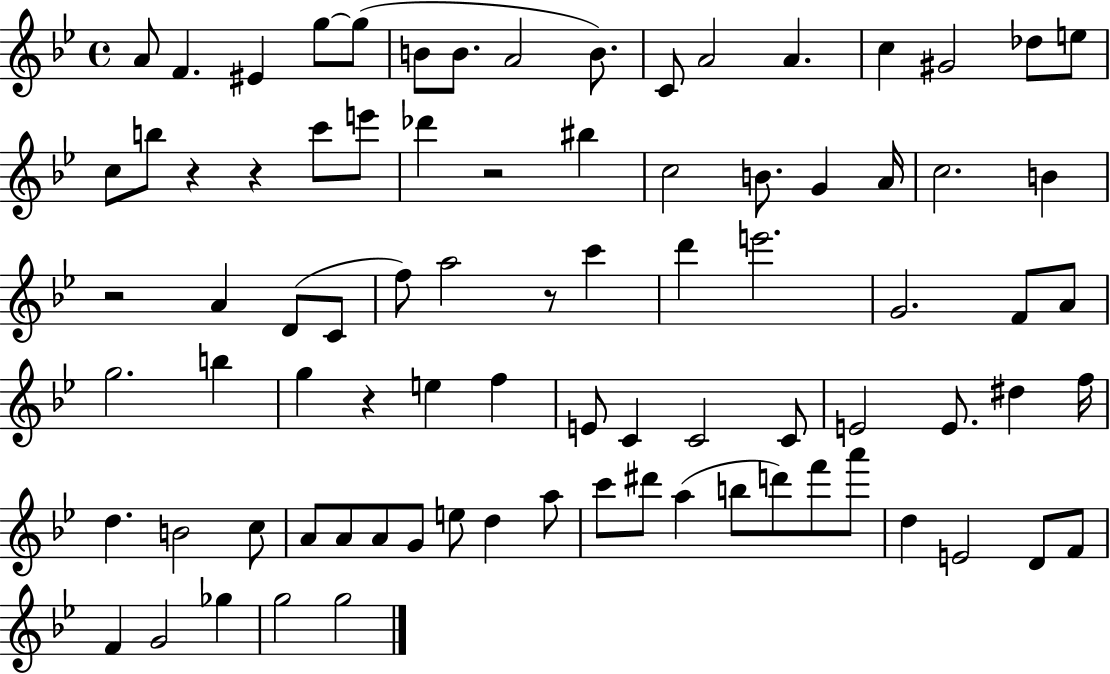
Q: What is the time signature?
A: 4/4